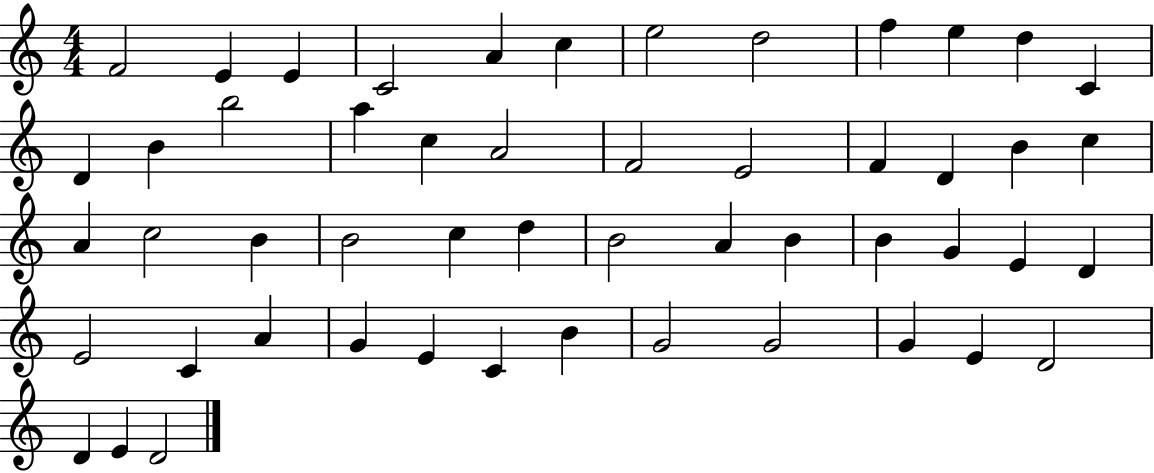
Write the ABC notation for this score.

X:1
T:
M:4/4
L:1/8
K:C
F4 E2 E2 | C4 A2 c2 | e4 d4 | f2 e2 d2 C2 |
D2 B2 b4 | a2 c2 A4 | F4 E4 | F2 D2 B2 c2 |
A2 c4 B2 | B4 c2 d2 | B4 A2 B2 | B2 G2 E2 D2 |
E4 C2 A2 | G2 E2 C2 B2 | G4 G4 | G2 E2 D4 |
D2 E2 D4 |]